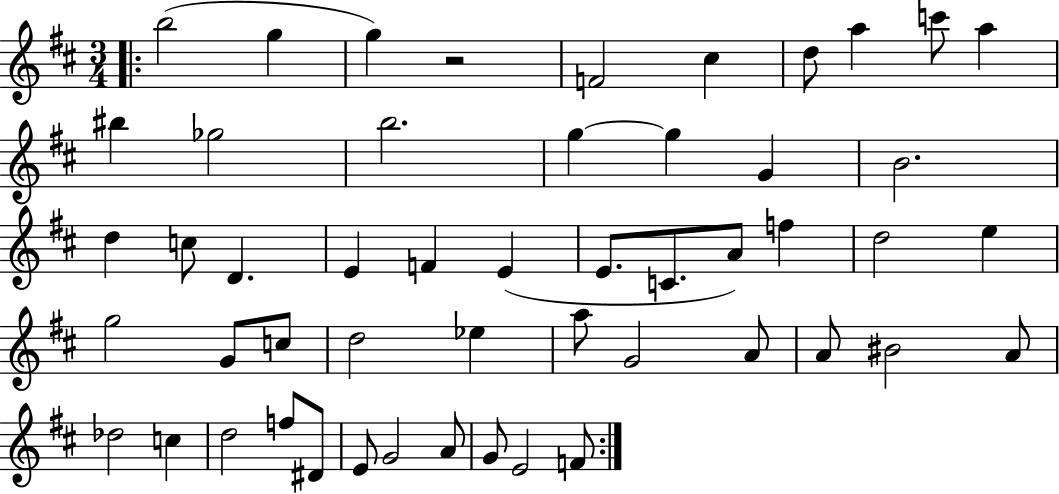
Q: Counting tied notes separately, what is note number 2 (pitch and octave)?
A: G5